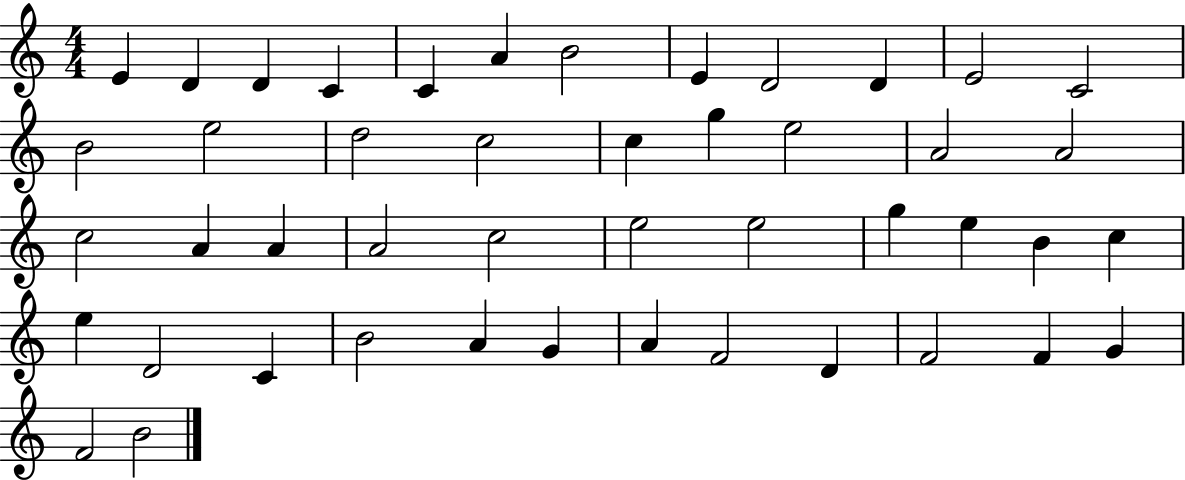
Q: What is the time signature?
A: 4/4